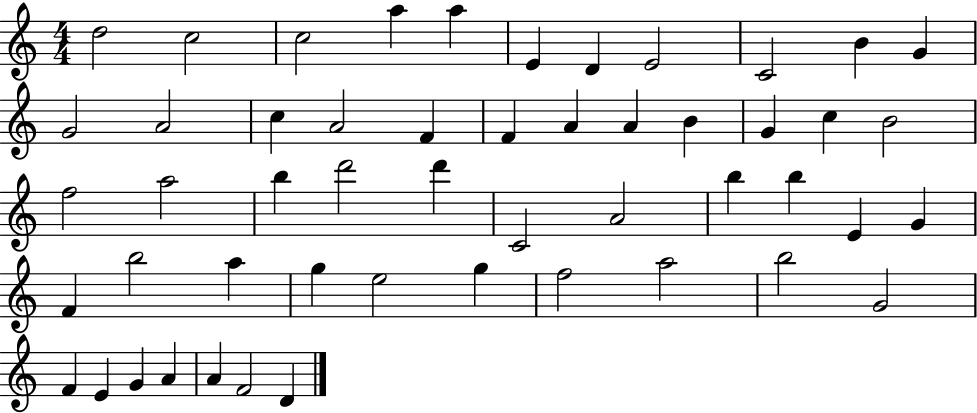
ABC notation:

X:1
T:
M:4/4
L:1/8
K:C
d4 c4 | c4 a2 a2 | E2 D2 E4 | C4 B2 G2 |
G4 A4 | c2 A4 F2 | F2 A2 A2 B2 | G2 c2 B4 |
f4 a4 | b2 d'4 d'2 | C4 A4 | b2 b2 E2 G2 |
F2 b4 a2 | g2 e4 g2 | f4 a4 | b4 G4 |
F2 E2 G2 A2 | A2 F4 D2 |]